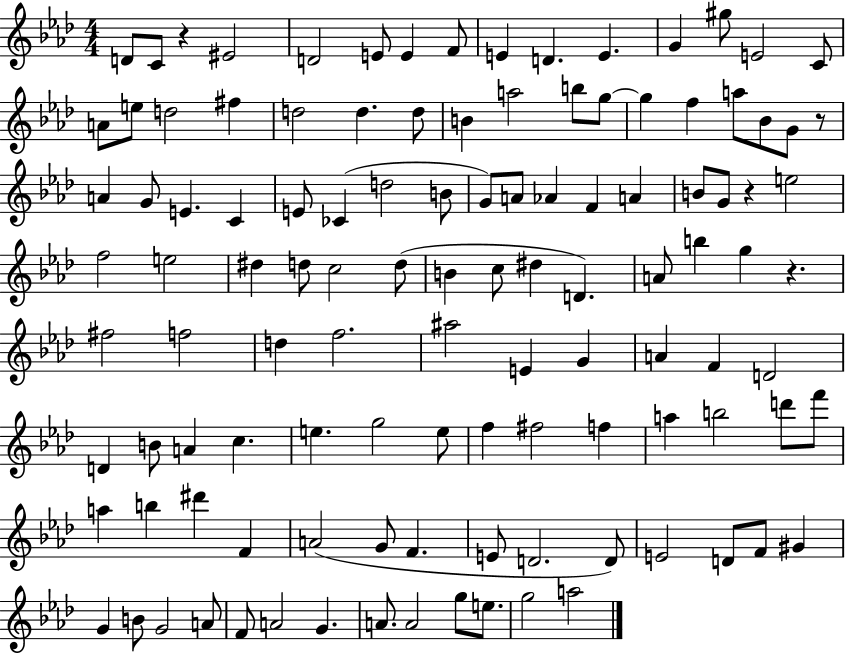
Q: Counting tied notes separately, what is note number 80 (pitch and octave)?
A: A5